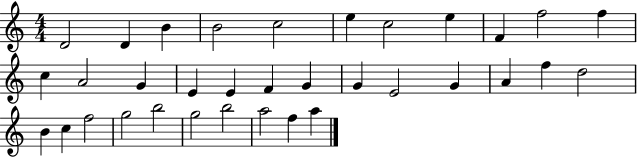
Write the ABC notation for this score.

X:1
T:
M:4/4
L:1/8
K:C
D4 D2 B2 | B4 c4 | e2 c4 e2 | F2 f4 f2 |
c2 A4 G2 | E2 E2 F2 G2 | G2 E4 G2 | A2 f2 d4 |
B2 c2 f4 | g4 b4 | g4 b4 | a4 f2 a2 |]